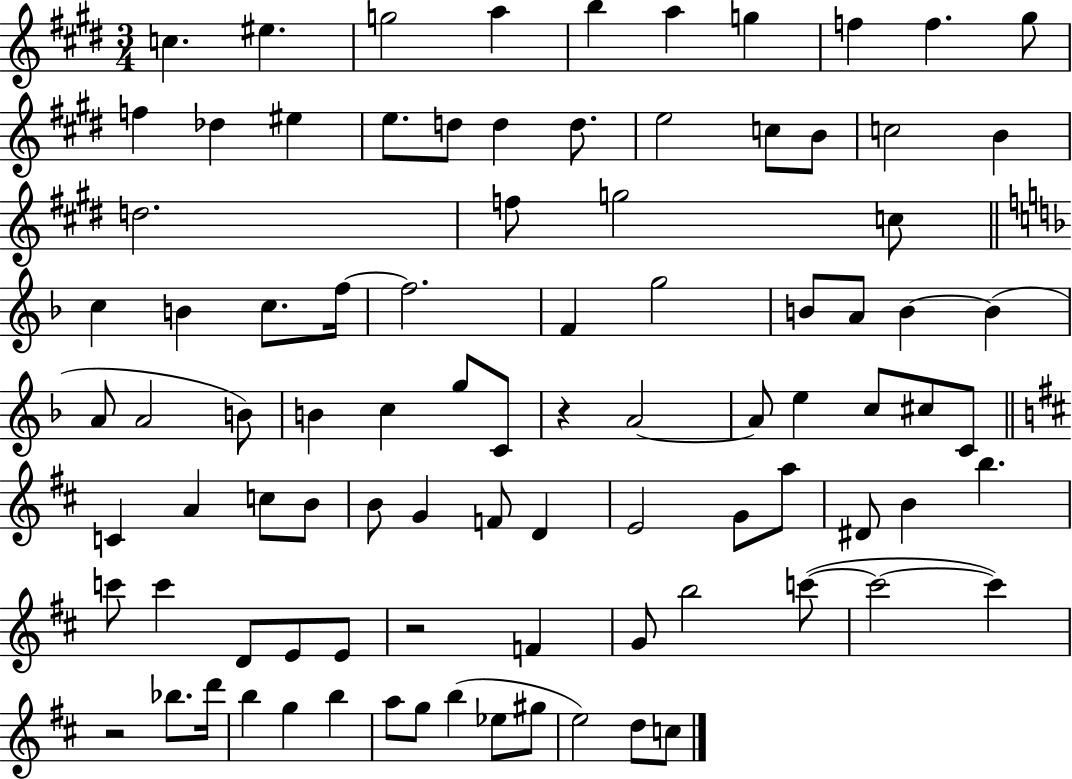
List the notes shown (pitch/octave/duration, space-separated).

C5/q. E#5/q. G5/h A5/q B5/q A5/q G5/q F5/q F5/q. G#5/e F5/q Db5/q E#5/q E5/e. D5/e D5/q D5/e. E5/h C5/e B4/e C5/h B4/q D5/h. F5/e G5/h C5/e C5/q B4/q C5/e. F5/s F5/h. F4/q G5/h B4/e A4/e B4/q B4/q A4/e A4/h B4/e B4/q C5/q G5/e C4/e R/q A4/h A4/e E5/q C5/e C#5/e C4/e C4/q A4/q C5/e B4/e B4/e G4/q F4/e D4/q E4/h G4/e A5/e D#4/e B4/q B5/q. C6/e C6/q D4/e E4/e E4/e R/h F4/q G4/e B5/h C6/e C6/h C6/q R/h Bb5/e. D6/s B5/q G5/q B5/q A5/e G5/e B5/q Eb5/e G#5/e E5/h D5/e C5/e